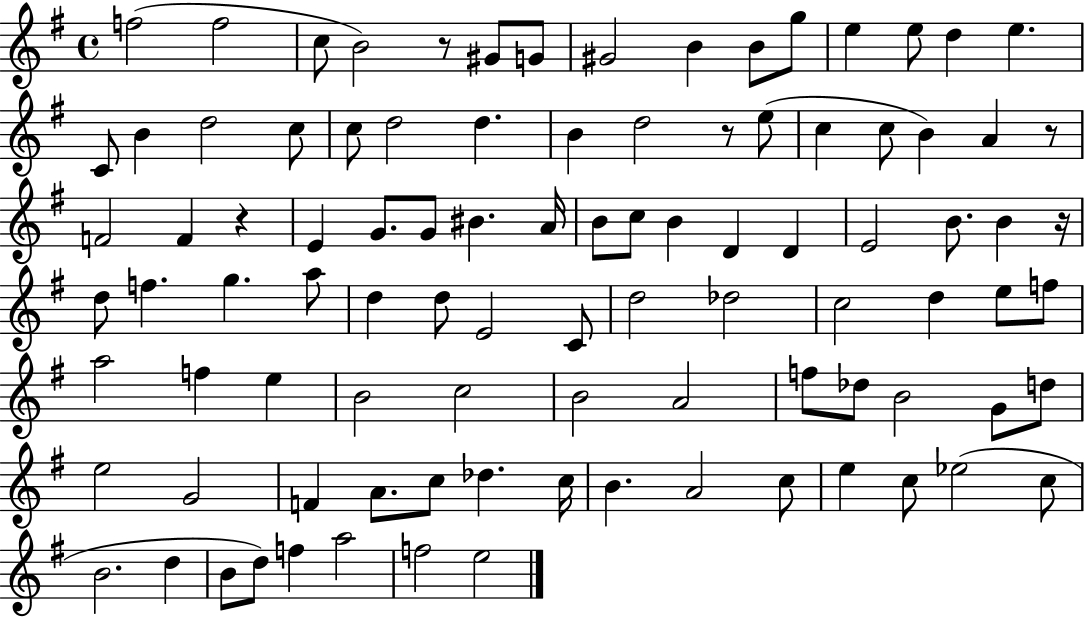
F5/h F5/h C5/e B4/h R/e G#4/e G4/e G#4/h B4/q B4/e G5/e E5/q E5/e D5/q E5/q. C4/e B4/q D5/h C5/e C5/e D5/h D5/q. B4/q D5/h R/e E5/e C5/q C5/e B4/q A4/q R/e F4/h F4/q R/q E4/q G4/e. G4/e B#4/q. A4/s B4/e C5/e B4/q D4/q D4/q E4/h B4/e. B4/q R/s D5/e F5/q. G5/q. A5/e D5/q D5/e E4/h C4/e D5/h Db5/h C5/h D5/q E5/e F5/e A5/h F5/q E5/q B4/h C5/h B4/h A4/h F5/e Db5/e B4/h G4/e D5/e E5/h G4/h F4/q A4/e. C5/e Db5/q. C5/s B4/q. A4/h C5/e E5/q C5/e Eb5/h C5/e B4/h. D5/q B4/e D5/e F5/q A5/h F5/h E5/h